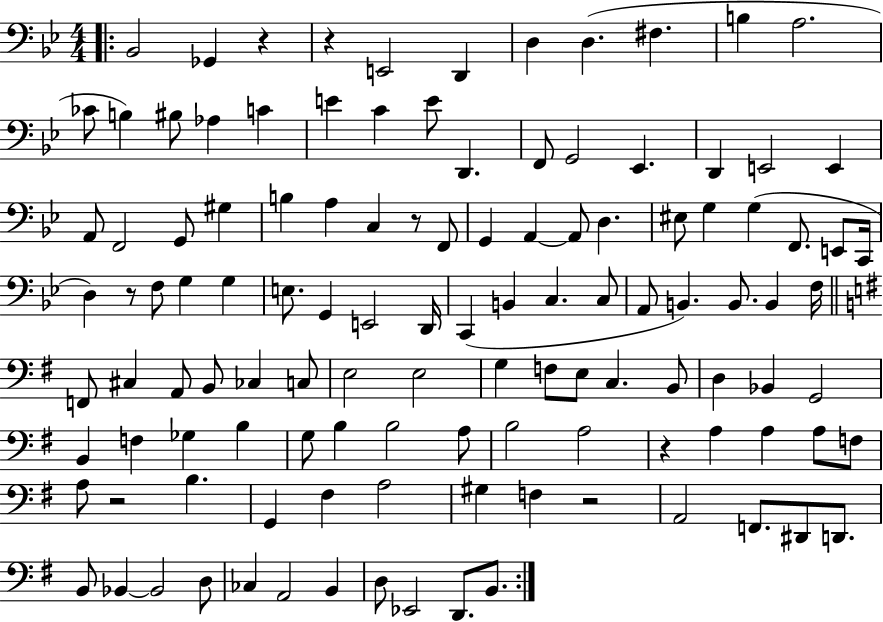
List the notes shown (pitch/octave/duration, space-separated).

Bb2/h Gb2/q R/q R/q E2/h D2/q D3/q D3/q. F#3/q. B3/q A3/h. Cb4/e B3/q B#3/e Ab3/q C4/q E4/q C4/q E4/e D2/q. F2/e G2/h Eb2/q. D2/q E2/h E2/q A2/e F2/h G2/e G#3/q B3/q A3/q C3/q R/e F2/e G2/q A2/q A2/e D3/q. E#3/e G3/q G3/q F2/e. E2/e C2/s D3/q R/e F3/e G3/q G3/q E3/e. G2/q E2/h D2/s C2/q B2/q C3/q. C3/e A2/e B2/q. B2/e. B2/q F3/s F2/e C#3/q A2/e B2/e Cb3/q C3/e E3/h E3/h G3/q F3/e E3/e C3/q. B2/e D3/q Bb2/q G2/h B2/q F3/q Gb3/q B3/q G3/e B3/q B3/h A3/e B3/h A3/h R/q A3/q A3/q A3/e F3/e A3/e R/h B3/q. G2/q F#3/q A3/h G#3/q F3/q R/h A2/h F2/e. D#2/e D2/e. B2/e Bb2/q Bb2/h D3/e Cb3/q A2/h B2/q D3/e Eb2/h D2/e. B2/e.